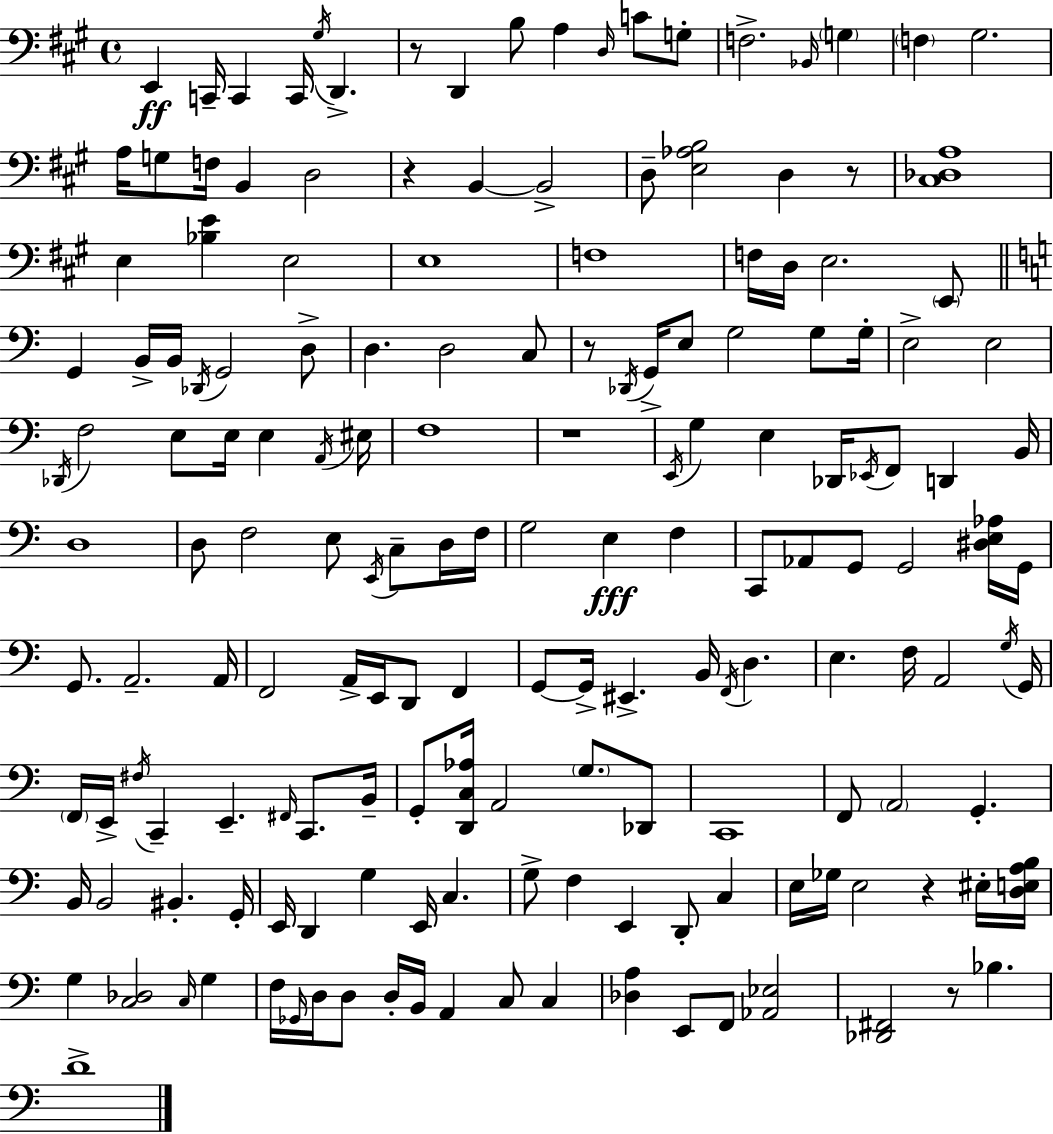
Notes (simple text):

E2/q C2/s C2/q C2/s {G#3/s} D2/q. R/e D2/q B3/e A3/q {D3/s} C4/e G3/e F3/h. {Bb2/s} G3/q F3/q G#3/h. A3/s G3/e F3/s B2/q D3/h R/q B2/q B2/h D3/e [E3,Ab3,B3]/h D3/q R/e [C#3,Db3,A3]/w E3/q [Bb3,E4]/q E3/h E3/w F3/w F3/s D3/s E3/h. E2/e G2/q B2/s B2/s {Db2/s} G2/h D3/e D3/q. D3/h C3/e R/e {Db2/s} G2/s E3/e G3/h G3/e G3/s E3/h E3/h {Db2/s} F3/h E3/e E3/s E3/q {A2/s} E#3/s F3/w R/w {E2/s} G3/q E3/q Db2/s {Eb2/s} F2/e D2/q B2/s D3/w D3/e F3/h E3/e {E2/s} C3/e D3/s F3/s G3/h E3/q F3/q C2/e Ab2/e G2/e G2/h [D#3,E3,Ab3]/s G2/s G2/e. A2/h. A2/s F2/h A2/s E2/s D2/e F2/q G2/e G2/s E#2/q. B2/s {F2/s} D3/q. E3/q. F3/s A2/h {G3/s} G2/s F2/s E2/s {F#3/s} C2/q E2/q. {F#2/s} C2/e. B2/s G2/e [D2,C3,Ab3]/s A2/h G3/e. Db2/e C2/w F2/e A2/h G2/q. B2/s B2/h B#2/q. G2/s E2/s D2/q G3/q E2/s C3/q. G3/e F3/q E2/q D2/e C3/q E3/s Gb3/s E3/h R/q E#3/s [D3,E3,A3,B3]/s G3/q [C3,Db3]/h {C3/s} G3/q F3/s {Gb2/s} D3/s D3/e D3/s B2/s A2/q C3/e C3/q [Db3,A3]/q E2/e F2/e [Ab2,Eb3]/h [Db2,F#2]/h R/e Bb3/q. D4/w